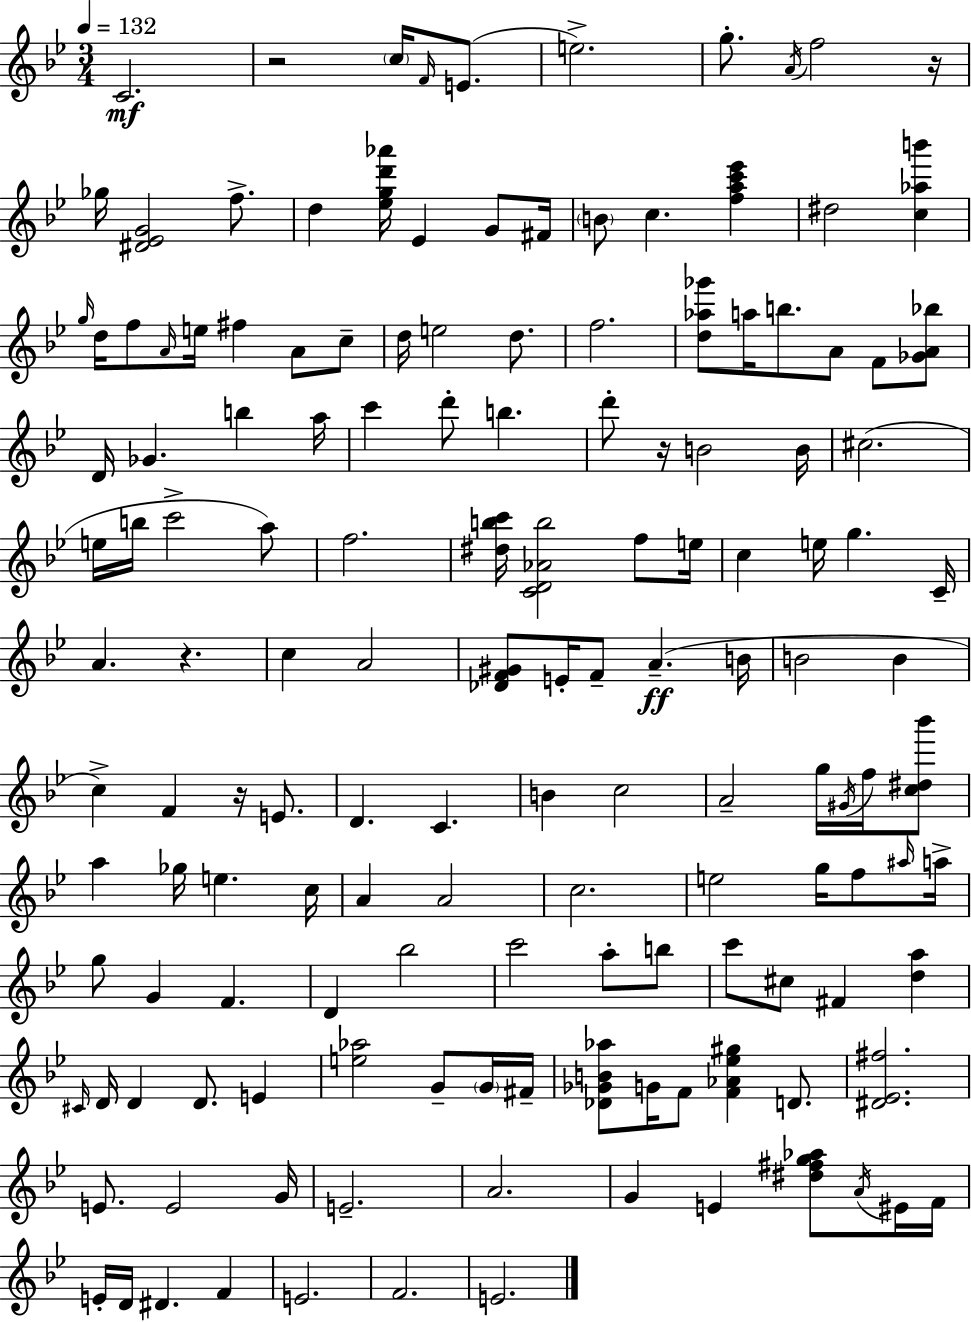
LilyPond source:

{
  \clef treble
  \numericTimeSignature
  \time 3/4
  \key bes \major
  \tempo 4 = 132
  c'2.\mf | r2 \parenthesize c''16 \grace { f'16 }( e'8. | e''2.->) | g''8.-. \acciaccatura { a'16 } f''2 r16 | \break ges''16 <dis' ees' g'>2 f''8.-> | d''4 <ees'' g'' d''' aes'''>16 ees'4 g'8 fis'16 | \parenthesize b'8 c''4. <f'' a'' c''' ees'''>4 | dis''2 <c'' aes'' b'''>4 | \break \grace { g''16 } d''16 f''8 \grace { a'16 } e''16 fis''4 a'8 c''8-- | d''16 e''2 d''8. | f''2. | <d'' aes'' ges'''>8 a''16 b''8. a'8 f'8 <ges' a' bes''>8 | \break d'16 ges'4. b''4 a''16 | c'''4 d'''8-. b''4. | d'''8-. r16 b'2 b'16 | cis''2.( | \break e''16 b''16 c'''2-> a''8) | f''2. | <dis'' b'' c'''>16 <c' d' aes' b''>2 f''8 e''16 | c''4 e''16 g''4. c'16-- | \break a'4. r4. | c''4 a'2 | <des' f' gis'>8 e'16-. f'8-- a'4.--(\ff b'16 | b'2 b'4 | \break c''4->) f'4 r16 e'8. | d'4. c'4. | b'4 c''2 | a'2-- g''16 \acciaccatura { gis'16 } f''16 <c'' dis'' bes'''>8 | \break a''4 ges''16 e''4. c''16 | a'4 a'2 | c''2. | e''2 g''16 f''8 \grace { ais''16 } a''16-> | \break g''8 g'4 f'4. | d'4 bes''2 | c'''2 a''8-. b''8 | c'''8 cis''8 fis'4 <d'' a''>4 | \break \grace { cis'16 } d'16 d'4 d'8. e'4 | <e'' aes''>2 g'8-- \parenthesize g'16 fis'16-- | <des' ges' b' aes''>8 g'16 f'8 <f' aes' ees'' gis''>4 d'8. | <dis' ees' fis''>2. | \break e'8. e'2 g'16 | e'2.-- | a'2. | g'4 e'4 <dis'' fis'' g'' aes''>8 \acciaccatura { a'16 } eis'16 f'16 | \break e'16-. d'16 dis'4. f'4 | e'2. | f'2. | e'2. | \break \bar "|."
}